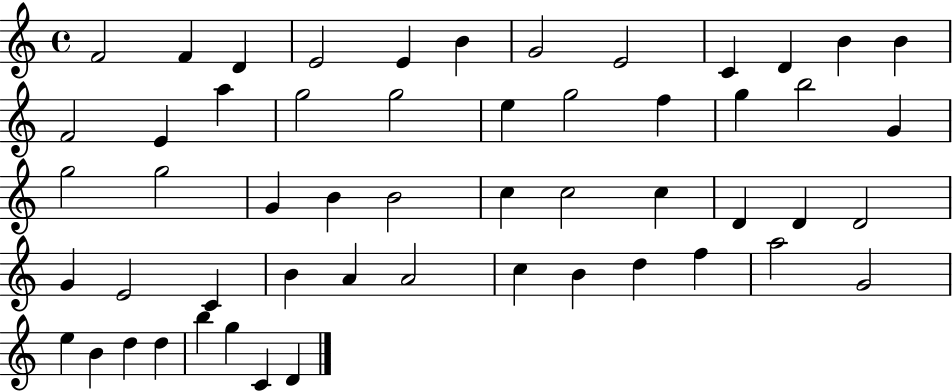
X:1
T:
M:C
L:1/8
K:C
F4 F2 D2 | E4 E2 B2 | G4 E4 | C2 D2 B2 B2 |
F4 E2 a2 | g4 g4 | e2 g4 f2 | g2 b4 G2 |
g4 g4 | G2 B2 B4 | c2 c4 c2 | D2 D2 D4 |
G2 E4 C2 | B2 A2 A4 | c2 B2 d2 f2 | a4 G4 |
e2 B2 d2 d2 | b2 g2 C2 D2 |]